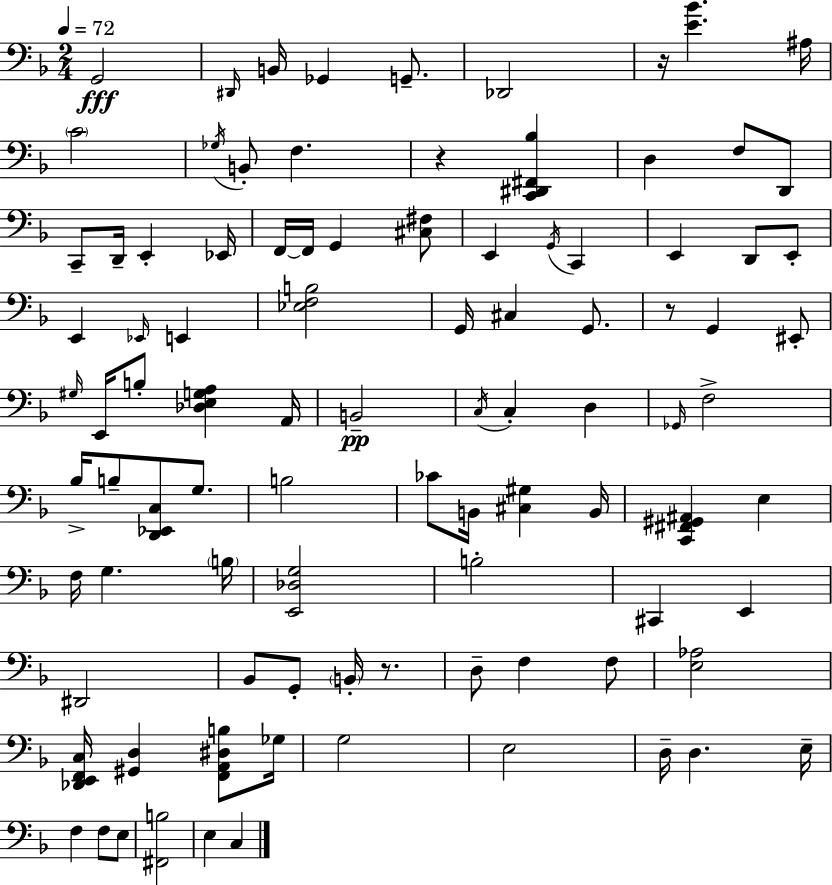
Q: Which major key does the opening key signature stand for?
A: F major